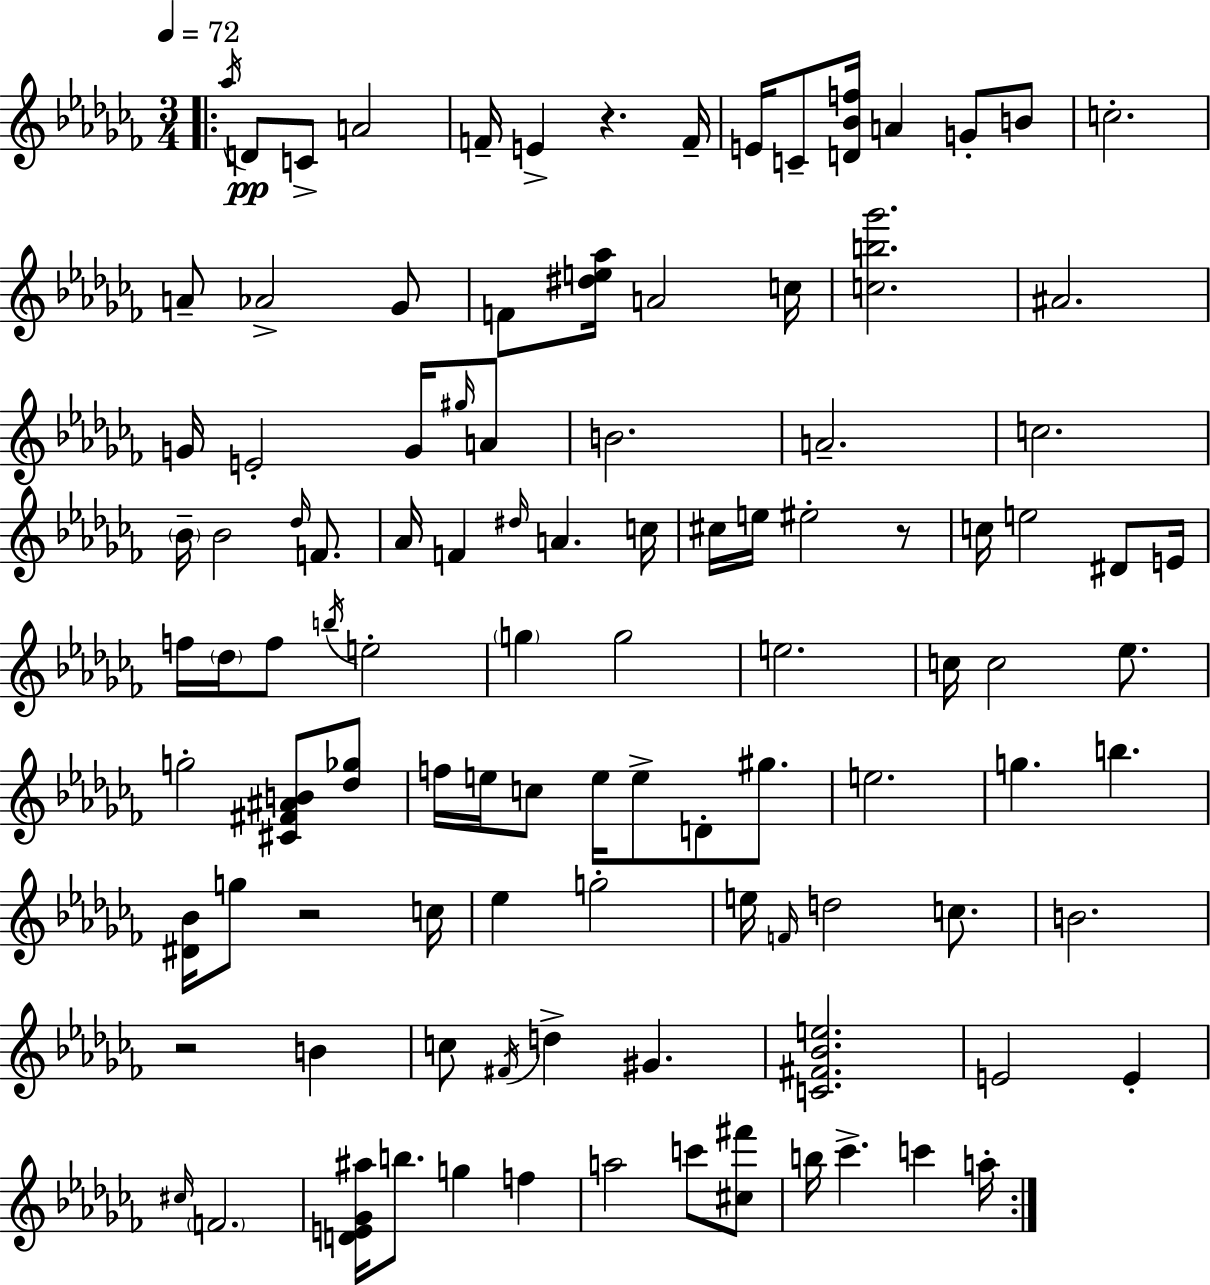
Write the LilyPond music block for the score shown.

{
  \clef treble
  \numericTimeSignature
  \time 3/4
  \key aes \minor
  \tempo 4 = 72
  \repeat volta 2 { \bar ".|:" \acciaccatura { aes''16 }\pp d'8 c'8-> a'2 | f'16-- e'4-> r4. f'16-- | e'16 c'8-- <d' bes' f''>16 a'4 g'8-. b'8 | c''2.-. | \break a'8-- aes'2-> ges'8 | f'8 <dis'' e'' aes''>16 a'2 c''16 | <c'' b'' ges'''>2. | ais'2. | \break g'16 e'2-. g'16 \grace { gis''16 } a'8 | b'2. | a'2.-- | c''2. | \break \parenthesize bes'16-- bes'2 \grace { des''16 } f'8. | aes'16 f'4 \grace { dis''16 } a'4. c''16 | cis''16 e''16 eis''2-. r8 | c''16 e''2 dis'8 e'16 | \break f''16 \parenthesize des''16 f''8 \acciaccatura { b''16 } e''2-. | \parenthesize g''4 g''2 | e''2. | c''16 c''2 ees''8. | \break g''2-. <cis' fis' ais' b'>8 <des'' ges''>8 | f''16 e''16 c''8 e''16 e''8-> d'8-. gis''8. | e''2. | g''4. b''4. | \break <dis' bes'>16 g''8 r2 c''16 | ees''4 g''2-. | e''16 \grace { f'16 } d''2 c''8. | b'2. | \break r2 b'4 | c''8 \acciaccatura { fis'16 } d''4-> gis'4. | <c' fis' bes' e''>2. | e'2 e'4-. | \break \grace { cis''16 } \parenthesize f'2. | <d' e' ges' ais''>16 b''8. g''4 f''4 | a''2 c'''8 <cis'' fis'''>8 | b''16 ces'''4.-> c'''4 a''16-. | \break }
}